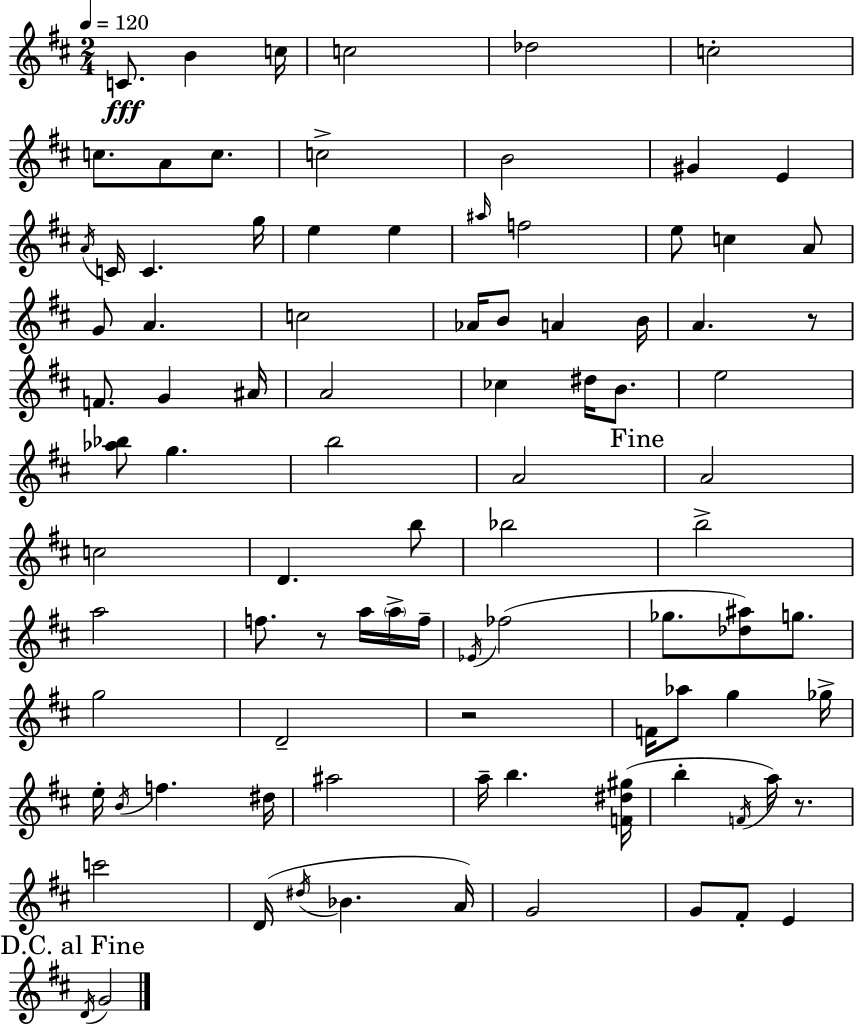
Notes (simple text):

C4/e. B4/q C5/s C5/h Db5/h C5/h C5/e. A4/e C5/e. C5/h B4/h G#4/q E4/q {A4/s} C4/s C4/q. G5/s E5/q E5/q {A#5/s} F5/h E5/e C5/q A4/e G4/e A4/q. C5/h Ab4/s B4/e A4/q B4/s A4/q. R/e F4/e. G4/q A#4/s A4/h Cb5/q D#5/s B4/e. E5/h [Ab5,Bb5]/e G5/q. B5/h A4/h A4/h C5/h D4/q. B5/e Bb5/h B5/h A5/h F5/e. R/e A5/s A5/s F5/s {Eb4/s} Fb5/h Gb5/e. [Db5,A#5]/e G5/e. G5/h D4/h R/h F4/s Ab5/e G5/q Gb5/s E5/s {B4/s} F5/q. D#5/s A#5/h A5/s B5/q. [F4,D#5,G#5]/s B5/q {F4/s} A5/s R/e. C6/h D4/s {D#5/s} Bb4/q. A4/s G4/h G4/e F#4/e E4/q {D4/s} G4/h